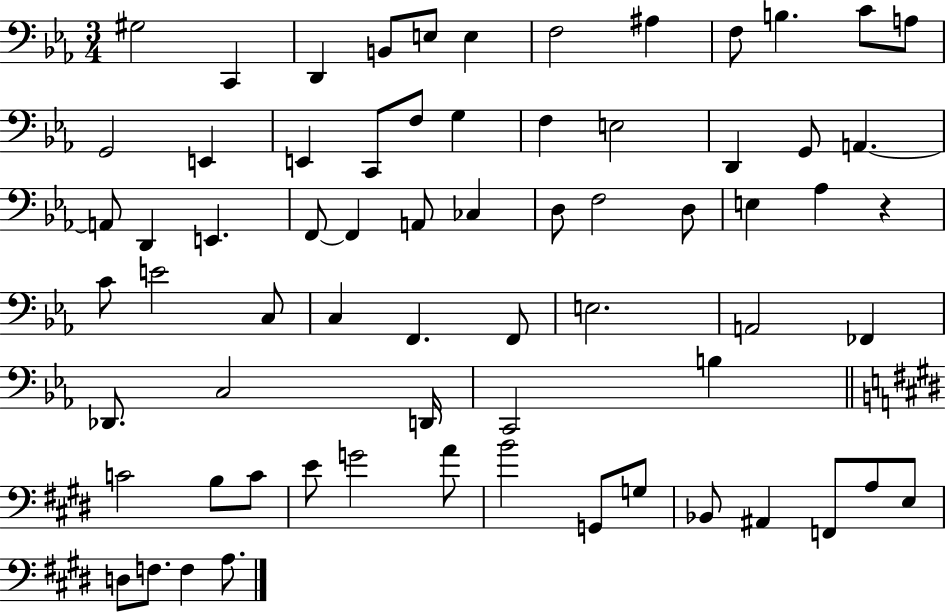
G#3/h C2/q D2/q B2/e E3/e E3/q F3/h A#3/q F3/e B3/q. C4/e A3/e G2/h E2/q E2/q C2/e F3/e G3/q F3/q E3/h D2/q G2/e A2/q. A2/e D2/q E2/q. F2/e F2/q A2/e Cb3/q D3/e F3/h D3/e E3/q Ab3/q R/q C4/e E4/h C3/e C3/q F2/q. F2/e E3/h. A2/h Fb2/q Db2/e. C3/h D2/s C2/h B3/q C4/h B3/e C4/e E4/e G4/h A4/e B4/h G2/e G3/e Bb2/e A#2/q F2/e A3/e E3/e D3/e F3/e. F3/q A3/e.